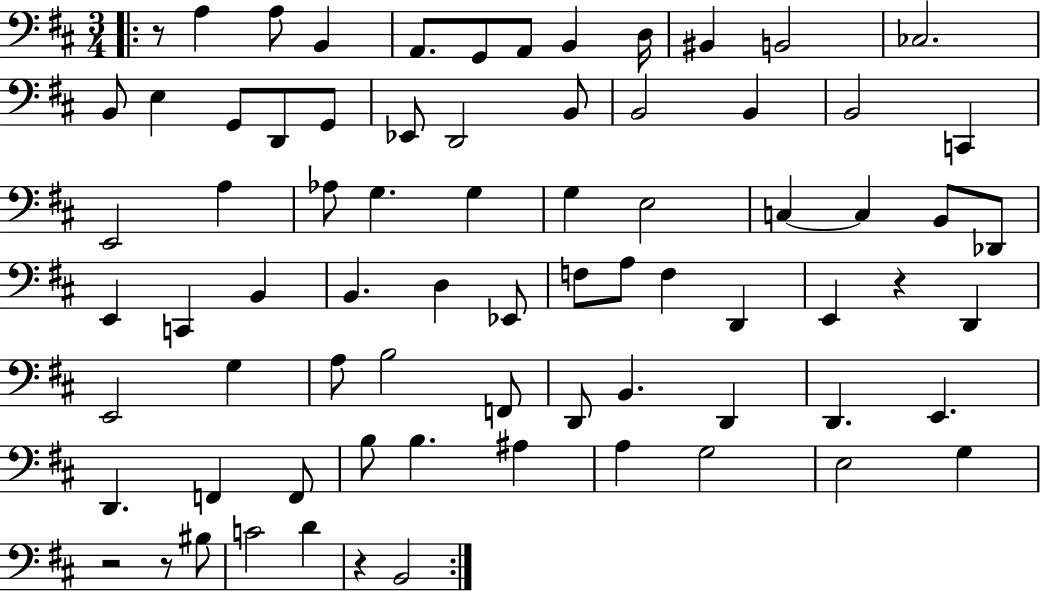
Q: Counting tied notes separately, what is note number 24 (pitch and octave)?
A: E2